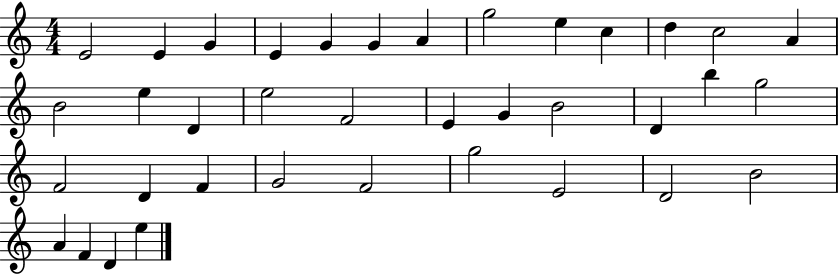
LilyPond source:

{
  \clef treble
  \numericTimeSignature
  \time 4/4
  \key c \major
  e'2 e'4 g'4 | e'4 g'4 g'4 a'4 | g''2 e''4 c''4 | d''4 c''2 a'4 | \break b'2 e''4 d'4 | e''2 f'2 | e'4 g'4 b'2 | d'4 b''4 g''2 | \break f'2 d'4 f'4 | g'2 f'2 | g''2 e'2 | d'2 b'2 | \break a'4 f'4 d'4 e''4 | \bar "|."
}